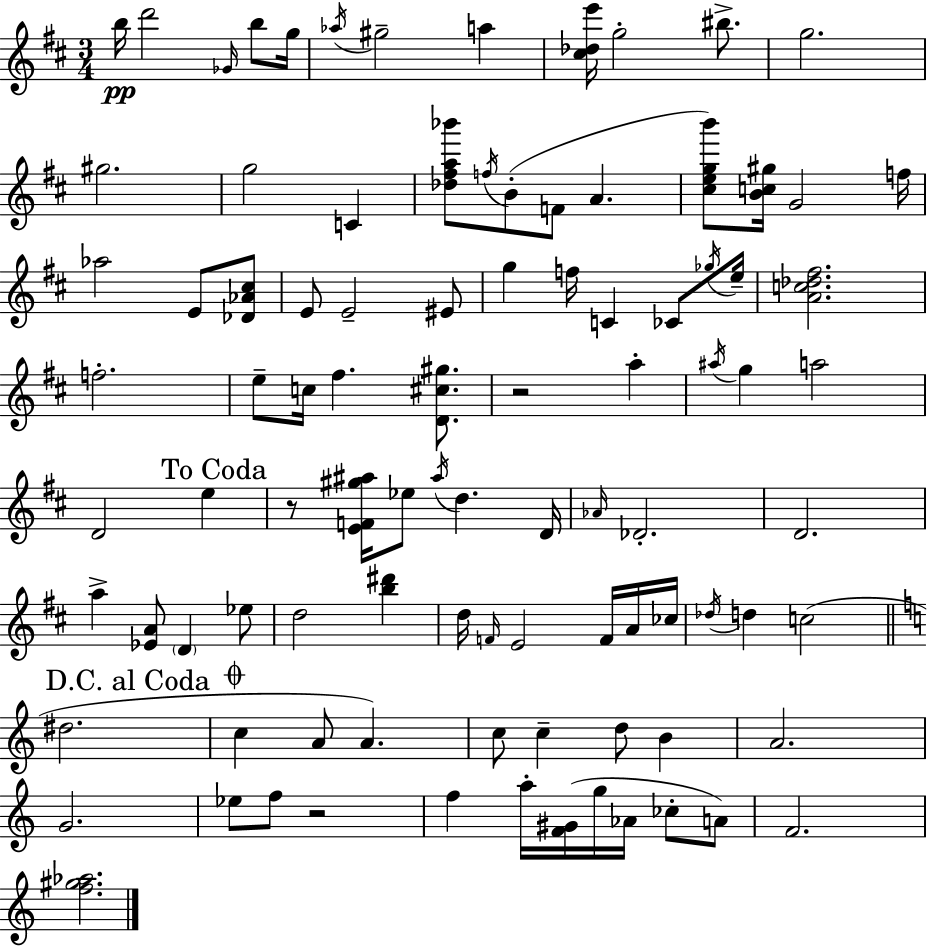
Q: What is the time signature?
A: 3/4